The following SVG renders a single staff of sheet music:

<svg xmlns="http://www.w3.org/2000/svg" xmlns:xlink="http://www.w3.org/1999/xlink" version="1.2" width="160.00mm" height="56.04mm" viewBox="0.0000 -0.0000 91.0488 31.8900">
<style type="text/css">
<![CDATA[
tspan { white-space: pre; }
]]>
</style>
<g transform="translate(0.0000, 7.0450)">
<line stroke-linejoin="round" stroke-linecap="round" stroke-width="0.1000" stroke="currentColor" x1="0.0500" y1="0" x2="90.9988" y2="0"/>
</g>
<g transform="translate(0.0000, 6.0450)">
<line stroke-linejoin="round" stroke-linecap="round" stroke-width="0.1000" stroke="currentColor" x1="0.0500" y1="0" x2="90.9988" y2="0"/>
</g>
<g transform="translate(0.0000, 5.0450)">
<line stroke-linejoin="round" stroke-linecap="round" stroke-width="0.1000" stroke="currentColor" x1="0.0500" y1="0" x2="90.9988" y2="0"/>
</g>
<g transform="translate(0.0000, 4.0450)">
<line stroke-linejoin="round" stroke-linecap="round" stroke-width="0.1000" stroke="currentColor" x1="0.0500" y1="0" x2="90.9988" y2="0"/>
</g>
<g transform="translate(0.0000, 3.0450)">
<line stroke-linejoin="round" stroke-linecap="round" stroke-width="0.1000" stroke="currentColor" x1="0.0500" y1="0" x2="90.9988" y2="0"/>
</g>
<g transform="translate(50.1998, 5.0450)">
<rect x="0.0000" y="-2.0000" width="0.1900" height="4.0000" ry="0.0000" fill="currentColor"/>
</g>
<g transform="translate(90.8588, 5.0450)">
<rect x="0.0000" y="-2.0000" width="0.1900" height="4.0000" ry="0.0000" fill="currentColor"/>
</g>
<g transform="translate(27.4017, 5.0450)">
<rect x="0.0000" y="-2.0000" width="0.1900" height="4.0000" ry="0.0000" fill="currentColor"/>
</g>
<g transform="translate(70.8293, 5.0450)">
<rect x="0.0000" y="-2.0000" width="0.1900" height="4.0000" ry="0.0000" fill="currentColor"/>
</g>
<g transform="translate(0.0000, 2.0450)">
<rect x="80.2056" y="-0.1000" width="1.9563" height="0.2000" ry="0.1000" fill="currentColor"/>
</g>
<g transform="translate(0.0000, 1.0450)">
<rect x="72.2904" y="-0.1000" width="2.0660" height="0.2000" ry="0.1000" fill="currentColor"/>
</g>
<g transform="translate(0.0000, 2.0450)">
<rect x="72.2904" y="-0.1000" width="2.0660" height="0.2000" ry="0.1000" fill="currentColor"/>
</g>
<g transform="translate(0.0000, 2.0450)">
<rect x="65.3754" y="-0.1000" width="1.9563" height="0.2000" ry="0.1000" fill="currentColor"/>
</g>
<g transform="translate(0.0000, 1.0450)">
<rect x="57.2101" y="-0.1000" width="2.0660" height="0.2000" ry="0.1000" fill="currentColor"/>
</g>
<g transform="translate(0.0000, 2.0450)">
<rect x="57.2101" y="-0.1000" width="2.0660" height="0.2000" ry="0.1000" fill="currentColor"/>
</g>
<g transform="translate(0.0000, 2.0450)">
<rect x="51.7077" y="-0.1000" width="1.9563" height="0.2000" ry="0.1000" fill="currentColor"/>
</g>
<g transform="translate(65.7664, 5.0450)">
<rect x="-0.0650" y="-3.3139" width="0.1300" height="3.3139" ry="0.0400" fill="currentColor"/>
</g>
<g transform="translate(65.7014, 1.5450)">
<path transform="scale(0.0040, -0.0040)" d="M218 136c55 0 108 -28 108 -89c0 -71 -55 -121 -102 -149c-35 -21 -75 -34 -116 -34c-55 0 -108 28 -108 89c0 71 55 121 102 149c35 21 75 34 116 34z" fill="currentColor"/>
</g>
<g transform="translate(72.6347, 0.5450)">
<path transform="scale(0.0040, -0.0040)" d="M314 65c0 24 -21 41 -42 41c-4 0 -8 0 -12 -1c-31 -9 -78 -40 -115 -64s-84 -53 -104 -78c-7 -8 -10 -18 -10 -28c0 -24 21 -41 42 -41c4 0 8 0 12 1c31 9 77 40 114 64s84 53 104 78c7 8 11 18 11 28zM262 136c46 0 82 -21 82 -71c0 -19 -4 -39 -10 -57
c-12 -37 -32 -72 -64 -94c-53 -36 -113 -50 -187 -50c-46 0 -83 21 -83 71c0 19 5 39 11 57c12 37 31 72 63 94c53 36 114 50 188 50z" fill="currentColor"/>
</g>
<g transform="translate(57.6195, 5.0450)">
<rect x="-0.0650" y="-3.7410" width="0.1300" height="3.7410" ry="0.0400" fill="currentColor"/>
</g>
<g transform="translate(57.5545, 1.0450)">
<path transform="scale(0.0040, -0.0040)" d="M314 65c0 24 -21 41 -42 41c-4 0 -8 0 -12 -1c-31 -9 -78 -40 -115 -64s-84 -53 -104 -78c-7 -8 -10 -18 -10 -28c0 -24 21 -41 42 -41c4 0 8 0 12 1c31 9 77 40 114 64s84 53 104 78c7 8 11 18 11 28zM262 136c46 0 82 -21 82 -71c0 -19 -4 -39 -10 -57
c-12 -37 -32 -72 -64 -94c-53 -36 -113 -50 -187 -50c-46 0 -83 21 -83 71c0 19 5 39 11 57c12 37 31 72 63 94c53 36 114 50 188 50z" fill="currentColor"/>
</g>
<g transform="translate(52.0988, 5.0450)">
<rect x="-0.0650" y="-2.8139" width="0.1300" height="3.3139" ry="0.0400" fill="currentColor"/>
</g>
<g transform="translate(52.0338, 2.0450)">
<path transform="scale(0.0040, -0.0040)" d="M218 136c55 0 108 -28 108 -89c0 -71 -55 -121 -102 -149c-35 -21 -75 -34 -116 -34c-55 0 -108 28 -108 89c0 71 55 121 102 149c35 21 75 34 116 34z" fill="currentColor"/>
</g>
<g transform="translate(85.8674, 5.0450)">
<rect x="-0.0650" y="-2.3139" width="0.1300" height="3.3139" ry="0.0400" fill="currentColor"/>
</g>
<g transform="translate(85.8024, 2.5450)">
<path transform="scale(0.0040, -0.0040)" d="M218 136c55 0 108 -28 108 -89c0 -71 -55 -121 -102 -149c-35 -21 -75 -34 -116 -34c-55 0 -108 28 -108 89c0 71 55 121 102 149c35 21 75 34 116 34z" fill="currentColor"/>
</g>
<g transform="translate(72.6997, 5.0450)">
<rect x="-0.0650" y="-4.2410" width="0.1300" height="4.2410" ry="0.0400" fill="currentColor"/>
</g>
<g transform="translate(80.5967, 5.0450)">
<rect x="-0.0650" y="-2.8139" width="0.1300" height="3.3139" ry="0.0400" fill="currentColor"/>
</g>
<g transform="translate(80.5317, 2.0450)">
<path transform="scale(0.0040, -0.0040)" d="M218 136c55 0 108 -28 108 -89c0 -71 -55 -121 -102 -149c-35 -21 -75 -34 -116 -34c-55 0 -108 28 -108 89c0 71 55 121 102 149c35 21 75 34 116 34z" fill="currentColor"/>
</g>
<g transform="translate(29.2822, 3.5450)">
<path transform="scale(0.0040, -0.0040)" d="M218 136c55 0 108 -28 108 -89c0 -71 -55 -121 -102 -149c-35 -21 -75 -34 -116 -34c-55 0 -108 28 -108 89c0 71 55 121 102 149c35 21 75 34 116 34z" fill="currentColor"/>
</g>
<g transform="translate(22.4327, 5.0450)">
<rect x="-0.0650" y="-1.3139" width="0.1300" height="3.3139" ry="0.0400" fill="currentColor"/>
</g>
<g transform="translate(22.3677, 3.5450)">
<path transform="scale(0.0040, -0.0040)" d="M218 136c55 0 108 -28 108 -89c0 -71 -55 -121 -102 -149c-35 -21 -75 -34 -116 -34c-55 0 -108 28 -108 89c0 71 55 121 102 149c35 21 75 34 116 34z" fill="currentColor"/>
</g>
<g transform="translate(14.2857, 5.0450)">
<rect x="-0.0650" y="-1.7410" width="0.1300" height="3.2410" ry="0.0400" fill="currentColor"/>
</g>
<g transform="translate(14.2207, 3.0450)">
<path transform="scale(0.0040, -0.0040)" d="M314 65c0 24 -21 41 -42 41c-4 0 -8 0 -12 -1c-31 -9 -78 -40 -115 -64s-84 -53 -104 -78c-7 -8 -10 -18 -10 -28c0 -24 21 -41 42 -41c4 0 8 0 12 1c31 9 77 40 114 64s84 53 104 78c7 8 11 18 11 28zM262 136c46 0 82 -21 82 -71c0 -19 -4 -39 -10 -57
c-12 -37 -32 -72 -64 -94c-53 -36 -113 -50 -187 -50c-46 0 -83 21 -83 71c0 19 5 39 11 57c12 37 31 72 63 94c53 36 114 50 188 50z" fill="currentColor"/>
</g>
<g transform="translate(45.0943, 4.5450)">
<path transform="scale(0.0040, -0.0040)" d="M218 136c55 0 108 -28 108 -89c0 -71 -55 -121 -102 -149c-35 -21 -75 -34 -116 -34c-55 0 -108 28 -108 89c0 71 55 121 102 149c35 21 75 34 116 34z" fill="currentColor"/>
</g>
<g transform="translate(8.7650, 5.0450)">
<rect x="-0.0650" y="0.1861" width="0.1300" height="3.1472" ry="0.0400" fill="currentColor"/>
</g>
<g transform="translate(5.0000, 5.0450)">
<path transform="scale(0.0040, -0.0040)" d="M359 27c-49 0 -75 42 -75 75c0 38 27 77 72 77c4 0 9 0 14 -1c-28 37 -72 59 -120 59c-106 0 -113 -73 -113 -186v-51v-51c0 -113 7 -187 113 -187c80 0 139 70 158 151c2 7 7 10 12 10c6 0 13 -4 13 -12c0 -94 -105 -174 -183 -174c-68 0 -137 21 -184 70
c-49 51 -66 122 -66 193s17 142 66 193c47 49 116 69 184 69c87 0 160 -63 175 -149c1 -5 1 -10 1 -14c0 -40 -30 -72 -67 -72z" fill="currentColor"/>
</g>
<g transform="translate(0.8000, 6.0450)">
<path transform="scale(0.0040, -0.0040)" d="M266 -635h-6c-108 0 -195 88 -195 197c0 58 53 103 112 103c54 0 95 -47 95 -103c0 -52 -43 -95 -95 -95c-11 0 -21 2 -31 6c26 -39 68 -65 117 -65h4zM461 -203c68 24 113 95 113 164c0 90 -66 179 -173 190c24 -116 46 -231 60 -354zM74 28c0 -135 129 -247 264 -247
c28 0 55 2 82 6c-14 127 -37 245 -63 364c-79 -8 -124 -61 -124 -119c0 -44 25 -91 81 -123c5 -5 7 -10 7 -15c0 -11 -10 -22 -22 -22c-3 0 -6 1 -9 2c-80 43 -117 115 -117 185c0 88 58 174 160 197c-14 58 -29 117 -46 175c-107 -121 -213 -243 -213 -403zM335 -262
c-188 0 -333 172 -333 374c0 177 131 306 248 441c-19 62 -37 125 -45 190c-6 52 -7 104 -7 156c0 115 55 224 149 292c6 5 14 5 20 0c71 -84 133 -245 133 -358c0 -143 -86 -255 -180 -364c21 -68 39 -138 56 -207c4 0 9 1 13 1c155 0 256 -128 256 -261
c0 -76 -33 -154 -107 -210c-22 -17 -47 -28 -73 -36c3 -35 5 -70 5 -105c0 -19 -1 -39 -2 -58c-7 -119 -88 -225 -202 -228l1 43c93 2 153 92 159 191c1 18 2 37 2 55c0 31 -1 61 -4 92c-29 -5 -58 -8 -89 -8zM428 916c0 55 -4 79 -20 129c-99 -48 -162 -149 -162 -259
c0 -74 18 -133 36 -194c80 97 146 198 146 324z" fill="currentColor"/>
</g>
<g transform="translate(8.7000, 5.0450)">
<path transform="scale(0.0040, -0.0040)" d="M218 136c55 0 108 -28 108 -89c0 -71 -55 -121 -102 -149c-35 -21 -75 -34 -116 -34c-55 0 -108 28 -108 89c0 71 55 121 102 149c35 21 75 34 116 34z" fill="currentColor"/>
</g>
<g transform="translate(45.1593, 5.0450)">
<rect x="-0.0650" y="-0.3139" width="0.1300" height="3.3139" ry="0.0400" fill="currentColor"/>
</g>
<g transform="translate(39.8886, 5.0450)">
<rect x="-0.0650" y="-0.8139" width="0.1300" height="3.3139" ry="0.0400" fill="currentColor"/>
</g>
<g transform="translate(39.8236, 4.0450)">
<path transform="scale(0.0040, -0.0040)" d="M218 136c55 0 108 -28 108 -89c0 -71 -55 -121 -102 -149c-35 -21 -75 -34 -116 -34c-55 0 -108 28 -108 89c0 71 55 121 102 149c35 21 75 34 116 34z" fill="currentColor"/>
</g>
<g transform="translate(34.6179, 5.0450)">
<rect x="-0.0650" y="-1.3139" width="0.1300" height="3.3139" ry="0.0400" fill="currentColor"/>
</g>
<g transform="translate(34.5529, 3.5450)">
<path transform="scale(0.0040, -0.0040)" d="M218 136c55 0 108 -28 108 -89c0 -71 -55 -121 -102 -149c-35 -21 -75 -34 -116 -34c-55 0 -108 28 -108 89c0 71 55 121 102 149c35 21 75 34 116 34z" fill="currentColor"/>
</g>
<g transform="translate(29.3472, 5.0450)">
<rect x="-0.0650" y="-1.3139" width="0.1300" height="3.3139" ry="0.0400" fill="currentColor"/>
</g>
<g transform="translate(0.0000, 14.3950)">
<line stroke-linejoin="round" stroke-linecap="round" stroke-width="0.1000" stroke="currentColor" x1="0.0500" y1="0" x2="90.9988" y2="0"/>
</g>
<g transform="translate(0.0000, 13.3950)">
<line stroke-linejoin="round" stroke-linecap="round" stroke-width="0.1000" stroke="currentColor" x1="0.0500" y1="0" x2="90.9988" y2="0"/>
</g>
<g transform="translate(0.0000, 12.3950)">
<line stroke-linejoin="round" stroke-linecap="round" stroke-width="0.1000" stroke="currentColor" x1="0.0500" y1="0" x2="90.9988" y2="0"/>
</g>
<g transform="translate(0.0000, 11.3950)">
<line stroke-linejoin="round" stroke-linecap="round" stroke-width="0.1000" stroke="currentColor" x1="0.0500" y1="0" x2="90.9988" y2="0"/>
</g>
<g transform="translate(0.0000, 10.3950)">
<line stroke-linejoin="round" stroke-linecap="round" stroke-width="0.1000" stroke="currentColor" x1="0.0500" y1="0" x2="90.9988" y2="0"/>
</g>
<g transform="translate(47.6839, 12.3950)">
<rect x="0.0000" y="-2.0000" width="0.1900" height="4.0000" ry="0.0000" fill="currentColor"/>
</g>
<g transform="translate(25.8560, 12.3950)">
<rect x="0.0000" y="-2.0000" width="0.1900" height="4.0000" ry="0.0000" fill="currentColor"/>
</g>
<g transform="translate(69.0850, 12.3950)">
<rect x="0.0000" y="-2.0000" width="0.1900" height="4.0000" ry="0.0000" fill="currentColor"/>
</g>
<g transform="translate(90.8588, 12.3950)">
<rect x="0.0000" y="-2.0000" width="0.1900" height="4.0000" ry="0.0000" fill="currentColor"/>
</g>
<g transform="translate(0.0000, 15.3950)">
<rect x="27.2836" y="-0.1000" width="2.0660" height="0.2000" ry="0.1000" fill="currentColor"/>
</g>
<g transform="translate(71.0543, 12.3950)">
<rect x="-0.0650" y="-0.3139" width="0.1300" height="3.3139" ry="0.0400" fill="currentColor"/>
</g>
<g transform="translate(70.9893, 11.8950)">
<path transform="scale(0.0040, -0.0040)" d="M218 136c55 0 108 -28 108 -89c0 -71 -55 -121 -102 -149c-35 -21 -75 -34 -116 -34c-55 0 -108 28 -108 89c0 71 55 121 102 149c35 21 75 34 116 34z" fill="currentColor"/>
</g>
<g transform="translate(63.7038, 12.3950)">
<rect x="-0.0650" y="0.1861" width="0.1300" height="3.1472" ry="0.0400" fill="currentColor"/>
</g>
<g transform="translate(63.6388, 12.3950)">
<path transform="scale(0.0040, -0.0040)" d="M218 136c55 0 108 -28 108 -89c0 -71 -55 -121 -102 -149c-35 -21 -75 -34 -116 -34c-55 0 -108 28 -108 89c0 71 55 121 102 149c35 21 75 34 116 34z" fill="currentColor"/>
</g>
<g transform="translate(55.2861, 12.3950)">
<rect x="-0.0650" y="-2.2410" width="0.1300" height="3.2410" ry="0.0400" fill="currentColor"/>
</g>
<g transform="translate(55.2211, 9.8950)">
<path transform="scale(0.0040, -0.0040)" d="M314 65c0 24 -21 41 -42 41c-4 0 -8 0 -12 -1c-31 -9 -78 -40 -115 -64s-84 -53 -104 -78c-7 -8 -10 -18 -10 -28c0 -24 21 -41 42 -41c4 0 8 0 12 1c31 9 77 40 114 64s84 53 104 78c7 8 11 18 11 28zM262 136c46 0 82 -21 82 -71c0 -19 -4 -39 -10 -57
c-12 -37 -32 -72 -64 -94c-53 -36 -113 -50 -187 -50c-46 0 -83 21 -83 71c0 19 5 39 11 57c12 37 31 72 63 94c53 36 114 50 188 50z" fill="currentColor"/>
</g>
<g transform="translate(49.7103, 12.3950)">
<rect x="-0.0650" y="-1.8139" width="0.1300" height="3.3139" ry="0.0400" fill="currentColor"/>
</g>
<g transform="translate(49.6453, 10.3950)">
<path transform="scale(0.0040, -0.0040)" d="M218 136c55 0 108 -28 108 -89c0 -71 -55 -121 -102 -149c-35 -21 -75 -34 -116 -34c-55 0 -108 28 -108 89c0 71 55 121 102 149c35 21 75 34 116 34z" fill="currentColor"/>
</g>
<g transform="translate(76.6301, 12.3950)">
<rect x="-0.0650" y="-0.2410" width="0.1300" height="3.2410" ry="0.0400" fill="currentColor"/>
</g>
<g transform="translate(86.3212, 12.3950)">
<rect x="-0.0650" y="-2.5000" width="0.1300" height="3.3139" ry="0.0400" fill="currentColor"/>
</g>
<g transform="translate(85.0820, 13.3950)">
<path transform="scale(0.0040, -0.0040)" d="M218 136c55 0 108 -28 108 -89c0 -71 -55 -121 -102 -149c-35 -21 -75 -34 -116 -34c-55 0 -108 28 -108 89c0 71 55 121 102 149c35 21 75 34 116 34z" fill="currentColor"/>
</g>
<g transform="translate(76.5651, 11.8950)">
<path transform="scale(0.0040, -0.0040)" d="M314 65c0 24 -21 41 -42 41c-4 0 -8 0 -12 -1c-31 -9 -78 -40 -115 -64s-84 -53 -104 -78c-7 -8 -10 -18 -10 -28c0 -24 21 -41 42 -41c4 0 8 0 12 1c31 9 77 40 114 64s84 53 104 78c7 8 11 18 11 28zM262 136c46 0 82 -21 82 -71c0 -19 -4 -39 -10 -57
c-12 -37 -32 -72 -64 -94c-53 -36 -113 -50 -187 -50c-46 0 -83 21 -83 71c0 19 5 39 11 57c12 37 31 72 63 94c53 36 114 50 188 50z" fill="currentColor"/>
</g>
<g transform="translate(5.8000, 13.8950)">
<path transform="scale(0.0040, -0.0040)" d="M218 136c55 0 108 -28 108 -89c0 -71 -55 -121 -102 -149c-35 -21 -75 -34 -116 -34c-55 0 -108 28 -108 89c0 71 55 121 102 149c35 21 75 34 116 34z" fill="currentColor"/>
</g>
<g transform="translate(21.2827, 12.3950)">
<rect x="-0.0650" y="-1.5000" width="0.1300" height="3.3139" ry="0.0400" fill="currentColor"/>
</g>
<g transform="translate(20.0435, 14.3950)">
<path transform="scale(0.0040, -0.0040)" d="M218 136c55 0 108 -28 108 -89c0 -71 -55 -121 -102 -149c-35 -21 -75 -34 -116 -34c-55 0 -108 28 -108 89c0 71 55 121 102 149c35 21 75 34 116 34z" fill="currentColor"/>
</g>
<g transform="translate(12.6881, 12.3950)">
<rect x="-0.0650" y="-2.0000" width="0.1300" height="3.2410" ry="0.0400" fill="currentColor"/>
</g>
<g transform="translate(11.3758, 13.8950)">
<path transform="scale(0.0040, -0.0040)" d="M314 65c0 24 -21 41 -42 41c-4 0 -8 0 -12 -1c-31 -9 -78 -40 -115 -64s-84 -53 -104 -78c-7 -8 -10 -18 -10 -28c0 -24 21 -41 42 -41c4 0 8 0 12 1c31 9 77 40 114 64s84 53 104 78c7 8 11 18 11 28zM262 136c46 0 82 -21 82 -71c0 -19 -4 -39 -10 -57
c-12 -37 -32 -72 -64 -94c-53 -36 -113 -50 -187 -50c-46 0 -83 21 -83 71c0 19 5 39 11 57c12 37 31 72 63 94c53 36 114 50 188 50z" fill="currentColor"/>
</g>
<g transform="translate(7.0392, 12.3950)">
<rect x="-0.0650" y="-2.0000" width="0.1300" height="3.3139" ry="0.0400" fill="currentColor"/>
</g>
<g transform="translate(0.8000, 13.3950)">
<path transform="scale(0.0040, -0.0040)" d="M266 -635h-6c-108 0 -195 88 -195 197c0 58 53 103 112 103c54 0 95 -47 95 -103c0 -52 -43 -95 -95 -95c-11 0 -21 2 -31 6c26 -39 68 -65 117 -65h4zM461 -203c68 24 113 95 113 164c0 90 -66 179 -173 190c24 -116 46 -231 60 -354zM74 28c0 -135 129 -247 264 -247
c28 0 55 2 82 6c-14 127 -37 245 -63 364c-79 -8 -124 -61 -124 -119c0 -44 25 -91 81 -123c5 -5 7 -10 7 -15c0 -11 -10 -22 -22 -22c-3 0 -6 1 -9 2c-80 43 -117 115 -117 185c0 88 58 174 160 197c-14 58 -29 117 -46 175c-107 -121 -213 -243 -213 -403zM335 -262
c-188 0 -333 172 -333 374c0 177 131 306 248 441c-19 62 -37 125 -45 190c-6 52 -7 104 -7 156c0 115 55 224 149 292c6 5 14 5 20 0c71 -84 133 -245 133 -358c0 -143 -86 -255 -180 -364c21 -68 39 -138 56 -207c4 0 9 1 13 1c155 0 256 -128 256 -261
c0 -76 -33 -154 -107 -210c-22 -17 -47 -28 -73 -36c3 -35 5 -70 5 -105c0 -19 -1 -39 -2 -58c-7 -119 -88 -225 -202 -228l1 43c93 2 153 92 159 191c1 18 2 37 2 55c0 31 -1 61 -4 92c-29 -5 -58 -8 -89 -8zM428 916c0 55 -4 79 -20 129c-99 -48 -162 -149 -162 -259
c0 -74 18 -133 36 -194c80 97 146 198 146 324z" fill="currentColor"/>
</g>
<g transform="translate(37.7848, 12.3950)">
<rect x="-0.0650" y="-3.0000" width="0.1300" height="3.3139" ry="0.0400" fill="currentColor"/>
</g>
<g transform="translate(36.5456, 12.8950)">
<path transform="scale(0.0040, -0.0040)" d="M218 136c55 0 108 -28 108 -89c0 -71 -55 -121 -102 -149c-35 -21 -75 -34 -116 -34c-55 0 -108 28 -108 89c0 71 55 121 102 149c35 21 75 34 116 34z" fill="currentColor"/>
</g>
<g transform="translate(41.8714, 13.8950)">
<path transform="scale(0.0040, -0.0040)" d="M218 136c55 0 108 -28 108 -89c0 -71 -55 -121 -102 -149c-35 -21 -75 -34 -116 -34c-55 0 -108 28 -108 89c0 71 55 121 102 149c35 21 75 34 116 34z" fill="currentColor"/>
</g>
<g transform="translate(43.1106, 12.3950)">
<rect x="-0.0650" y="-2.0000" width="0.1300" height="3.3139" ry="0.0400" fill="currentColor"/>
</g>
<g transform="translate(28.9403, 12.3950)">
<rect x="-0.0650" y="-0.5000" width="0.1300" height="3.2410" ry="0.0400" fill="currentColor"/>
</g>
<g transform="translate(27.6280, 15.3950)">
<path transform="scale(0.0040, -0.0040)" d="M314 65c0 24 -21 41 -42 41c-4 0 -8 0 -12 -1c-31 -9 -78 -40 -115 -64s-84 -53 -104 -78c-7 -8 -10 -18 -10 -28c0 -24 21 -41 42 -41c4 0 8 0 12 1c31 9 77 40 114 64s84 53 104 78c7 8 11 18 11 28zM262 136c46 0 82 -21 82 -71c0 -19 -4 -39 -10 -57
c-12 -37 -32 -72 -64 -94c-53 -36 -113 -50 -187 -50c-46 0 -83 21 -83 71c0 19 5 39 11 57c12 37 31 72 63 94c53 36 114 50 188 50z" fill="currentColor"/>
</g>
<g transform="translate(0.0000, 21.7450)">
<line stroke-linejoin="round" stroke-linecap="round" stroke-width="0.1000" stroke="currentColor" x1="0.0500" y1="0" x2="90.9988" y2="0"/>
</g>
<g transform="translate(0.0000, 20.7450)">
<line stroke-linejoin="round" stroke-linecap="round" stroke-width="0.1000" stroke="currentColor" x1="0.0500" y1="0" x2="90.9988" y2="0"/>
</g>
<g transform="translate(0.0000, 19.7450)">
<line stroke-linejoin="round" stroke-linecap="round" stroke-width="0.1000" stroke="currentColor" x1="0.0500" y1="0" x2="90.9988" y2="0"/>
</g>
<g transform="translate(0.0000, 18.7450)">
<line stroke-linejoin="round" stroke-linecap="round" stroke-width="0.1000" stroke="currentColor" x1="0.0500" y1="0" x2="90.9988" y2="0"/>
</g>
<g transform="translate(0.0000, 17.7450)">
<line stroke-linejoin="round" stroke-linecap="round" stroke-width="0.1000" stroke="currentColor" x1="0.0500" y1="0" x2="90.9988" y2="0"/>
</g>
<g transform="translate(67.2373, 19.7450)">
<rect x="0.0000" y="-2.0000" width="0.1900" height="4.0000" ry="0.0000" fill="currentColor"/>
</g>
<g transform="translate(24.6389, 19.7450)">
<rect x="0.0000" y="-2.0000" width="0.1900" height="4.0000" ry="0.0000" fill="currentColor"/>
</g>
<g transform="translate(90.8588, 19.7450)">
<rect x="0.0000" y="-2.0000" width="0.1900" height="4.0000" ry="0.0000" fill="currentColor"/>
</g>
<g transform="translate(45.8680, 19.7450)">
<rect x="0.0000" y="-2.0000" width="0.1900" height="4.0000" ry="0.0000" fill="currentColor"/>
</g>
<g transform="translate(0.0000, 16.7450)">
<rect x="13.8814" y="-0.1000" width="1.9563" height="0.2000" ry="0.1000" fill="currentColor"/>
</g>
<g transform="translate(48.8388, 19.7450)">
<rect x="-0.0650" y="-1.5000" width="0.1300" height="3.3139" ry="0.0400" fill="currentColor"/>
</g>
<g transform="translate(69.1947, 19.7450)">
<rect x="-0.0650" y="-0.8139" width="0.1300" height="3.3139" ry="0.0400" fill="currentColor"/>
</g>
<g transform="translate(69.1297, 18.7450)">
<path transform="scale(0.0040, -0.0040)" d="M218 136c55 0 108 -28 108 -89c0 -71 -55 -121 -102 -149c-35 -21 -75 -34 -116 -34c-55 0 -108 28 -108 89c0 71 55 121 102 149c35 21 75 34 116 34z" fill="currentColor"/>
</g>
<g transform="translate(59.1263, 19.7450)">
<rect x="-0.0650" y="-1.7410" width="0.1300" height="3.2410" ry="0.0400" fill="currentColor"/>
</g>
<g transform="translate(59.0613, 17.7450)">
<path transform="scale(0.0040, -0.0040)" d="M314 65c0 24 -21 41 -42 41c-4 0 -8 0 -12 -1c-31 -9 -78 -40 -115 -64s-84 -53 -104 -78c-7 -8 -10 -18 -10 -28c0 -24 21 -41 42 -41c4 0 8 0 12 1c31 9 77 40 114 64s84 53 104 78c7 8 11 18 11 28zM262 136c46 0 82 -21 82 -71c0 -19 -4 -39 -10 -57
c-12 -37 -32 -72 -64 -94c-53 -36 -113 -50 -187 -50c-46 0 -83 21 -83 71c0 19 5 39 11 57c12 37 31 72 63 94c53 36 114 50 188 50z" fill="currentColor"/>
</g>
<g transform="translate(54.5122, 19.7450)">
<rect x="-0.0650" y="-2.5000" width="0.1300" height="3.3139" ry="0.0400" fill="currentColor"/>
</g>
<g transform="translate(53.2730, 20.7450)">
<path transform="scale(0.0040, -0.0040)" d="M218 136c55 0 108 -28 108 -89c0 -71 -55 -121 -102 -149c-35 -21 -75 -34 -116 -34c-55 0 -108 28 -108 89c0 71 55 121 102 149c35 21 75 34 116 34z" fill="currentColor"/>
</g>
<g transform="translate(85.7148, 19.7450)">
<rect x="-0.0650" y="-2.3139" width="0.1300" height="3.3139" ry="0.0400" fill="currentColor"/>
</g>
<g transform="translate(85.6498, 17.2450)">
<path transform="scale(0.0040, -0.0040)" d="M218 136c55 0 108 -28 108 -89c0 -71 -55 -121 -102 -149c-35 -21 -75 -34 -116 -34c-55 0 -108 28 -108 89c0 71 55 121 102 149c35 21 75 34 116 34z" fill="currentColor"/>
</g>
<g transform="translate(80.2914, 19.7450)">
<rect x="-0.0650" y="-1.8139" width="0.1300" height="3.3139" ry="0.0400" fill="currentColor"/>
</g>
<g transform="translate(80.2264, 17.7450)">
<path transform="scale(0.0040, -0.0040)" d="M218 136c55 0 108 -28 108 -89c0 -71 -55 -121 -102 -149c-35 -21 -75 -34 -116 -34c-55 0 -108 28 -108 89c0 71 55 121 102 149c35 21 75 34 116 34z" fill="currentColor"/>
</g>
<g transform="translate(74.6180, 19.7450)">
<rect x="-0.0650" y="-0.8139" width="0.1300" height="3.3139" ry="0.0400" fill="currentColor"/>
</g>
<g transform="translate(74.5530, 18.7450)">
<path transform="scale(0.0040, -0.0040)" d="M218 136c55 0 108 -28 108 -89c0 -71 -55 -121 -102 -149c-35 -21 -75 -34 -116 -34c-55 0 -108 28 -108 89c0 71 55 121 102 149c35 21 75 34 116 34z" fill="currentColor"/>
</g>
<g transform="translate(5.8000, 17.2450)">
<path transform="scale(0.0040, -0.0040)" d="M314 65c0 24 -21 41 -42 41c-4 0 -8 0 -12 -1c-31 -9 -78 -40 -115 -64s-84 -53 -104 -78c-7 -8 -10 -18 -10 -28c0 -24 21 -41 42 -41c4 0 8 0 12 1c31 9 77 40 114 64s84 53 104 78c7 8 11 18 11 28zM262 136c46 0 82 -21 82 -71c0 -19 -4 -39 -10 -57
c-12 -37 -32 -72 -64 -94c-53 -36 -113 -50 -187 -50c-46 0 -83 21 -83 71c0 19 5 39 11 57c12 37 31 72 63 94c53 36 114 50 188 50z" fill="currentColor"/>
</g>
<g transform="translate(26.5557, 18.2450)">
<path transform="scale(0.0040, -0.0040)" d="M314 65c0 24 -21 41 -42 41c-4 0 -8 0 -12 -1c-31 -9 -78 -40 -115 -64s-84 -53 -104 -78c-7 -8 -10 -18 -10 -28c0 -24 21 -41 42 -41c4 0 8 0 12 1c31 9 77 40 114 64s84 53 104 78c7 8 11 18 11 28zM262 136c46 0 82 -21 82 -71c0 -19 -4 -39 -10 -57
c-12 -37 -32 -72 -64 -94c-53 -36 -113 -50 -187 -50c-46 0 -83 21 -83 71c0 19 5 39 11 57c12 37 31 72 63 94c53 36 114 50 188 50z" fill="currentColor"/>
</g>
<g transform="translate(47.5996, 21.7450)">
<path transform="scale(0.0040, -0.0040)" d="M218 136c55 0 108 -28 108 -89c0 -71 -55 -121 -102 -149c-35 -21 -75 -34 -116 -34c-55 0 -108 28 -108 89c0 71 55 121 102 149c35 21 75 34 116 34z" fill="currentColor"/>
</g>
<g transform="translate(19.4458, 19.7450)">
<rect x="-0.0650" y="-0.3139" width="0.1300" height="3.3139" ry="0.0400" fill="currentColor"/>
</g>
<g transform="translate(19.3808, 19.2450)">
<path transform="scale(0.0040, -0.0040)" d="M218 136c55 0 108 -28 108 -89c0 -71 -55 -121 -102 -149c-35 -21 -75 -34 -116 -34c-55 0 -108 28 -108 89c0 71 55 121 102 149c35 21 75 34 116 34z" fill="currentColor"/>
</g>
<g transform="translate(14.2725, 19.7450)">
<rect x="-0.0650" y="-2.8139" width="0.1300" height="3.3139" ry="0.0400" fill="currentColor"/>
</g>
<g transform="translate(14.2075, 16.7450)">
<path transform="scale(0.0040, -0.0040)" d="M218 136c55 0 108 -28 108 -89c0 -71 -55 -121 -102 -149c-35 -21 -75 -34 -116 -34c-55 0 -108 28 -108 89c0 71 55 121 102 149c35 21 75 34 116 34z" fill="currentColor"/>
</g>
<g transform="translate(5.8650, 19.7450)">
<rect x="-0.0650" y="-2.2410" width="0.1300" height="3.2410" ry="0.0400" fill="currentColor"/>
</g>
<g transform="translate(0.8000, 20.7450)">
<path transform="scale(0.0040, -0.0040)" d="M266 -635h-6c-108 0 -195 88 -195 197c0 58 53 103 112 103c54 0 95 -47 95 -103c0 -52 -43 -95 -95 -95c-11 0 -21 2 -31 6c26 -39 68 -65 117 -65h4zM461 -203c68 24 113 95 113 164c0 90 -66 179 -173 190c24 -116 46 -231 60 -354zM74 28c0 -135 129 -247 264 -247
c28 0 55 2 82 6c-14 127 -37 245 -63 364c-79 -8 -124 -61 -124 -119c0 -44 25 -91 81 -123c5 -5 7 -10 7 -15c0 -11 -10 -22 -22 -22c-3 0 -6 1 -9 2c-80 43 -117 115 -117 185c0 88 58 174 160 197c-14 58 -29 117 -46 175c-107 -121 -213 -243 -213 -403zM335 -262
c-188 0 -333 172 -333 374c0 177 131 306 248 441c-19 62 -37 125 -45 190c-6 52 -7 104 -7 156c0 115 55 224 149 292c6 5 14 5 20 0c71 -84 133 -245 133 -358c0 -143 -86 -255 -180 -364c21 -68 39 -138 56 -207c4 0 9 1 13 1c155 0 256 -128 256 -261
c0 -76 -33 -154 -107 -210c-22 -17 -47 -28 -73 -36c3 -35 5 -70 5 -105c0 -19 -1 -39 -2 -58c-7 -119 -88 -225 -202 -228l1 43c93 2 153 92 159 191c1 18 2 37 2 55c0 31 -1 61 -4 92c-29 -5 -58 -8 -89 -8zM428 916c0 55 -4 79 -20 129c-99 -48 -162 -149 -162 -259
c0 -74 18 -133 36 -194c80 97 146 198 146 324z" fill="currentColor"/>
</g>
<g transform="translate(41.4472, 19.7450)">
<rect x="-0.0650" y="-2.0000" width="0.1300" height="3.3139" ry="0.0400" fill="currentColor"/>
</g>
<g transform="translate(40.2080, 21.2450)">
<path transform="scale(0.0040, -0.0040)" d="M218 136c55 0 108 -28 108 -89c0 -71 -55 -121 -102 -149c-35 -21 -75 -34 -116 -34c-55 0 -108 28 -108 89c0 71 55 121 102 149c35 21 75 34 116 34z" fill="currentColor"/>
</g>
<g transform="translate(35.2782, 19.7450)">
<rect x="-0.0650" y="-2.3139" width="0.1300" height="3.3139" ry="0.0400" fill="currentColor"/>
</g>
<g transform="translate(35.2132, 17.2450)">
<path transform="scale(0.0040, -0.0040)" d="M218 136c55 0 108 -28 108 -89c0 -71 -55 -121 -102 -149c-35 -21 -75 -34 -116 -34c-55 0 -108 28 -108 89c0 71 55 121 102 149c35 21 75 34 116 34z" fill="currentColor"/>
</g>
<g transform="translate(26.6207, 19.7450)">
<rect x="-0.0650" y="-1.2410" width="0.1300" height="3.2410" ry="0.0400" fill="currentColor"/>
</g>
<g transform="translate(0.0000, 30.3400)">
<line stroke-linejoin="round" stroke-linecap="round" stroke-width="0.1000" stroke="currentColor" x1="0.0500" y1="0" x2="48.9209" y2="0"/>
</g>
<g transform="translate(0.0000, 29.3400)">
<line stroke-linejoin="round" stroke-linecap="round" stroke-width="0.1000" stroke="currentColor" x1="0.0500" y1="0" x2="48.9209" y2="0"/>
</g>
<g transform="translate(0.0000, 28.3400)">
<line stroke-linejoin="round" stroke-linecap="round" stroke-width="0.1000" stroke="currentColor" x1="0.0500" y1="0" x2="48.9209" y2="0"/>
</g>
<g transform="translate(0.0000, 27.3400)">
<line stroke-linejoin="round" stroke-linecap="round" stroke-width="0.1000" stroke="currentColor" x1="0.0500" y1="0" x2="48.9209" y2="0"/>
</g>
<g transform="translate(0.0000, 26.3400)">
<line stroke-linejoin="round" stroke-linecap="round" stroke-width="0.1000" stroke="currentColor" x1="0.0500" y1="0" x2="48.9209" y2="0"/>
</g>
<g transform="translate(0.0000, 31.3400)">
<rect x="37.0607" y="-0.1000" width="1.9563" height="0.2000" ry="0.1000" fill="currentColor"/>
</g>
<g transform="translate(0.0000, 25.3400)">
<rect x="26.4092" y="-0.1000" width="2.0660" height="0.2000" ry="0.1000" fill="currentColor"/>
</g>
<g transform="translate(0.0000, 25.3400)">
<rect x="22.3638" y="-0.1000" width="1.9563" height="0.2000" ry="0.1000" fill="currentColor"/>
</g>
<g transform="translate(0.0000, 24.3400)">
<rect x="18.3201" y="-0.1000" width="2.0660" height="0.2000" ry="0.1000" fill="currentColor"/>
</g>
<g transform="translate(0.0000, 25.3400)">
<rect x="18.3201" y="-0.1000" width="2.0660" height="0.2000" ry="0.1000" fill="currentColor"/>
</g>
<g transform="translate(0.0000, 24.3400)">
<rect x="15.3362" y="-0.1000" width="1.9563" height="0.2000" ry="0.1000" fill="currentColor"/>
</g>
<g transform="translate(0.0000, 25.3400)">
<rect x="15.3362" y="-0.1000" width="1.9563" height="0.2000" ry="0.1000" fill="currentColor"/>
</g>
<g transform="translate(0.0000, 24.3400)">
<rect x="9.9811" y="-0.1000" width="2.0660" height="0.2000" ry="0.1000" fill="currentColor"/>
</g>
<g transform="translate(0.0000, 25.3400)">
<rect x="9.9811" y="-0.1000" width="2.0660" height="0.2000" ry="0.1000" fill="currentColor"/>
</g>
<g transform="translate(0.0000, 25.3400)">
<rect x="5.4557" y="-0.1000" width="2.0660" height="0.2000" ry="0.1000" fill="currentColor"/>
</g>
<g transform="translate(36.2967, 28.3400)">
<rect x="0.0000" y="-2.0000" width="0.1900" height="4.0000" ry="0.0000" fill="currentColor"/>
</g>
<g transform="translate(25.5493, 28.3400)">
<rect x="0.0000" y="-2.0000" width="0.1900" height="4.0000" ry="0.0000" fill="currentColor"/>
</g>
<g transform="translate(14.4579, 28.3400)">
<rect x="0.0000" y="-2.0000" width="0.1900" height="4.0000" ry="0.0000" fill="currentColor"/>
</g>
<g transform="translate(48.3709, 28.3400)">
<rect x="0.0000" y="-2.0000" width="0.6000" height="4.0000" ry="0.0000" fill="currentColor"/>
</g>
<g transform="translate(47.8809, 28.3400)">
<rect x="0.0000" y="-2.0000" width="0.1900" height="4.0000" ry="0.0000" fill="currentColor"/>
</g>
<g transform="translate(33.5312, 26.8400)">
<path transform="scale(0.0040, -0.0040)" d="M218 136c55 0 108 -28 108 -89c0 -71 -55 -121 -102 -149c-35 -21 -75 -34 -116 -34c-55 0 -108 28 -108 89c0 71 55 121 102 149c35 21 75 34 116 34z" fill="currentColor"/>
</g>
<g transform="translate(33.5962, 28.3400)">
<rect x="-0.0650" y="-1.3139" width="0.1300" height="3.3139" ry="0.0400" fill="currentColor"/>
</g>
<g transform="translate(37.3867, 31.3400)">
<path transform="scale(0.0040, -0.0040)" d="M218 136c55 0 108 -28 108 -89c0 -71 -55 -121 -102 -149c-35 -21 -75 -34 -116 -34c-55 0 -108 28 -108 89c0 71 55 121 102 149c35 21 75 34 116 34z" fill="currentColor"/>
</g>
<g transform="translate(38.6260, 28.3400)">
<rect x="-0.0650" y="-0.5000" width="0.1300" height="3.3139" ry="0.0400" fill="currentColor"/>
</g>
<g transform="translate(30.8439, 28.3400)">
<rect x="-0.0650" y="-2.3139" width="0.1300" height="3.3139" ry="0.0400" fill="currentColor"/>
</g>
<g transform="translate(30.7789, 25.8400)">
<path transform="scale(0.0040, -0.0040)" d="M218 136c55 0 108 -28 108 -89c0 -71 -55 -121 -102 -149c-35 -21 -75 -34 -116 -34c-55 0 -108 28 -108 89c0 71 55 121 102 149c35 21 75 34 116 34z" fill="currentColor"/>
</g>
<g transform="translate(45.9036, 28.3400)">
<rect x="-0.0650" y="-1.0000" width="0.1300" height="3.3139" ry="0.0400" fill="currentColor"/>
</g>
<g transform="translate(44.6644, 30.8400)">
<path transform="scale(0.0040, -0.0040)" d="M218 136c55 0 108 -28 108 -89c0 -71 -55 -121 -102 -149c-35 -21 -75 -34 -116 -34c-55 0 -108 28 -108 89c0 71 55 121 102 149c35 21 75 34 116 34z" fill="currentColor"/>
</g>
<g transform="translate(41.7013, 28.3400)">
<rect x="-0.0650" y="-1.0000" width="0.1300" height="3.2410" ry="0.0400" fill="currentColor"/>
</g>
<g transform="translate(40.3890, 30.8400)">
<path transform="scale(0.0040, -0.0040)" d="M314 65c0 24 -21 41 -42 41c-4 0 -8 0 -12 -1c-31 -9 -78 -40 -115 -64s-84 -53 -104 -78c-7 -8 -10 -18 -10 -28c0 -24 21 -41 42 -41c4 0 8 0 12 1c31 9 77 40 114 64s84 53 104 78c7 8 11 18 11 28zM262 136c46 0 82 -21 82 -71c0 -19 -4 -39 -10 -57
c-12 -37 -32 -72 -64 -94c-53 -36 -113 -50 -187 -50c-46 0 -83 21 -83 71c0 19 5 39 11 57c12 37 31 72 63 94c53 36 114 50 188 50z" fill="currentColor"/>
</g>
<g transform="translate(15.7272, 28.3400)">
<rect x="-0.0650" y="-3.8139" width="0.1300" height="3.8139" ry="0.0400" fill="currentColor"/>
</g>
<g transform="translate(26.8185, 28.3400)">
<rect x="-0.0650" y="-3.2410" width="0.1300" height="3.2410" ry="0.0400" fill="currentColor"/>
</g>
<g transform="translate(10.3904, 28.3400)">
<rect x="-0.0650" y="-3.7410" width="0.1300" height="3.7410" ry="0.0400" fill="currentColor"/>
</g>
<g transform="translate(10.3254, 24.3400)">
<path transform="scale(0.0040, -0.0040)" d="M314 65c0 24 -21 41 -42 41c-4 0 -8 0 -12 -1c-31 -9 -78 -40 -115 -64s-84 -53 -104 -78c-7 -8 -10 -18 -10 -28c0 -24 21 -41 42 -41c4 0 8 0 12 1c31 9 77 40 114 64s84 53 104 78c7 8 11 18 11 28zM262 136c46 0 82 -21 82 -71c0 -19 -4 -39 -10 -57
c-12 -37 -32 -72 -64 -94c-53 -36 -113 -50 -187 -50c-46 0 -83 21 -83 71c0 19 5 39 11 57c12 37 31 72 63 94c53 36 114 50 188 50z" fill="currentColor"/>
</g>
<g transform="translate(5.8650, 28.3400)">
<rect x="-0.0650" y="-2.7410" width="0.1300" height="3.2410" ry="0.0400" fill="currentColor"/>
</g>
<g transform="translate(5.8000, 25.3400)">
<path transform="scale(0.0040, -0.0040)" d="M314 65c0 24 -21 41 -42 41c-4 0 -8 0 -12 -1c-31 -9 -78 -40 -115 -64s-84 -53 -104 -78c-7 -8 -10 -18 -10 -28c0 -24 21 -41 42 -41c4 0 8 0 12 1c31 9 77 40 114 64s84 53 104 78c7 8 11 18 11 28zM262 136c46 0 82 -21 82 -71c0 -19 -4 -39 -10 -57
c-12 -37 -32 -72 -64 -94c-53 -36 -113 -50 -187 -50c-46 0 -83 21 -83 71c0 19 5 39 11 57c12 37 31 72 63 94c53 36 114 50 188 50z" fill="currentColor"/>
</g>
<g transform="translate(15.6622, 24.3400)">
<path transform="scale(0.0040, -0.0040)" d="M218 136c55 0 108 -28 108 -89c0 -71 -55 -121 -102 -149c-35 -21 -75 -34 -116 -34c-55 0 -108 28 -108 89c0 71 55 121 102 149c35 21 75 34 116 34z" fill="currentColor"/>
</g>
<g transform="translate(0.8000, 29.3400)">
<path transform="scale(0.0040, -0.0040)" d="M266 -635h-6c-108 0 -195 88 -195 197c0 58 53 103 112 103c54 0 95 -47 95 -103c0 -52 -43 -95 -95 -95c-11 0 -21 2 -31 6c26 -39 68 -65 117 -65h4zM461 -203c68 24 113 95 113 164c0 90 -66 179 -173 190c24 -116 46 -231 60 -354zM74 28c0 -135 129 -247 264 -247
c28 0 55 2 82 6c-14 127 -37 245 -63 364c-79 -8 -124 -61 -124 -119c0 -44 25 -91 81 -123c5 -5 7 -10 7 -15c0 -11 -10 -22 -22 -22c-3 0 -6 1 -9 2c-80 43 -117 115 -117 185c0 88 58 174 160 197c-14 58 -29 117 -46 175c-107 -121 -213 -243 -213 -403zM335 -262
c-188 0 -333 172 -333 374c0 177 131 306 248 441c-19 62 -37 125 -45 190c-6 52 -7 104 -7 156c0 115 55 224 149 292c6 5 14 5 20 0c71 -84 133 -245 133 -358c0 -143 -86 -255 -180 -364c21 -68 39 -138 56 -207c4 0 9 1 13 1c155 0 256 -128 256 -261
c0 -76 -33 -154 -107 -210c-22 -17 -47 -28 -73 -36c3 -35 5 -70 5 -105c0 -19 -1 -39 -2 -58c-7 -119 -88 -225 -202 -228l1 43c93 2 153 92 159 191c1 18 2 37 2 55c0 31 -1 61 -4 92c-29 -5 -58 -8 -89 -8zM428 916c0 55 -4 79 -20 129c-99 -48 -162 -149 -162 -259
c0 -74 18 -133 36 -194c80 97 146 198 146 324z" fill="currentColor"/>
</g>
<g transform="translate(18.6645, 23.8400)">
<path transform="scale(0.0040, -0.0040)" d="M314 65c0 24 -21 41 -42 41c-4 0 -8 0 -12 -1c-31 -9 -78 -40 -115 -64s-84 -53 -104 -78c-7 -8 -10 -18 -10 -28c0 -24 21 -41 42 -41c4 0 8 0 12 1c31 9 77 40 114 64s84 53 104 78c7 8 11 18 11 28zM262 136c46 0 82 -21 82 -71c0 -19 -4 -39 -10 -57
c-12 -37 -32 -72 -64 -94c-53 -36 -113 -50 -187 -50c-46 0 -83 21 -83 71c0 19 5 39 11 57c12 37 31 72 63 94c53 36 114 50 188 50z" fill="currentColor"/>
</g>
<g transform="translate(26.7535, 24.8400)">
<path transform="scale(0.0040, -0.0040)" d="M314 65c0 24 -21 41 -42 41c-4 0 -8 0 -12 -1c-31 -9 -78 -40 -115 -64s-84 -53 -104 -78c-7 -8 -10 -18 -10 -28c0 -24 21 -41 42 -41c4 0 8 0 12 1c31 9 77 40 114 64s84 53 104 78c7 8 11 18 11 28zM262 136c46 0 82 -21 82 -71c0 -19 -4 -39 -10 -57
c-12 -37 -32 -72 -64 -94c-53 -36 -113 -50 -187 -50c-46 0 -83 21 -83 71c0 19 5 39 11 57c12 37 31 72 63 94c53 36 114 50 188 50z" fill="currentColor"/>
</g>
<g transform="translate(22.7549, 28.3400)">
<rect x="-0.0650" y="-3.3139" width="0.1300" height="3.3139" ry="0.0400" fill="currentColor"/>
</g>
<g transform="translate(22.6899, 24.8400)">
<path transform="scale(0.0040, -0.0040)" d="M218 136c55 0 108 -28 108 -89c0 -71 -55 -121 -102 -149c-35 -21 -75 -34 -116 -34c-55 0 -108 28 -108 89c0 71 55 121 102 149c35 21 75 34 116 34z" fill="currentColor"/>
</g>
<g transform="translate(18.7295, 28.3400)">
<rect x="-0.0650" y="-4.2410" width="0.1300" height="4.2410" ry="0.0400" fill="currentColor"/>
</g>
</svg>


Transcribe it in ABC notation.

X:1
T:
M:C
L:1/8
K:C
B2 f4 e2 | e2 e2 d2 c2 | a2 c'4 b2 | d'4 a2 g2 |
F2 F4 E2 | C4 A2 F2 | f2 g4 B2 | c2 c4 G2 |
g4 a2 c2 | e4 g2 F2 | E2 G2 f4 | d2 d2 f2 g2 |
a4 c'4 | c'2 d'4 b2 | b4 g2 e2 | C2 D4 D2 |]